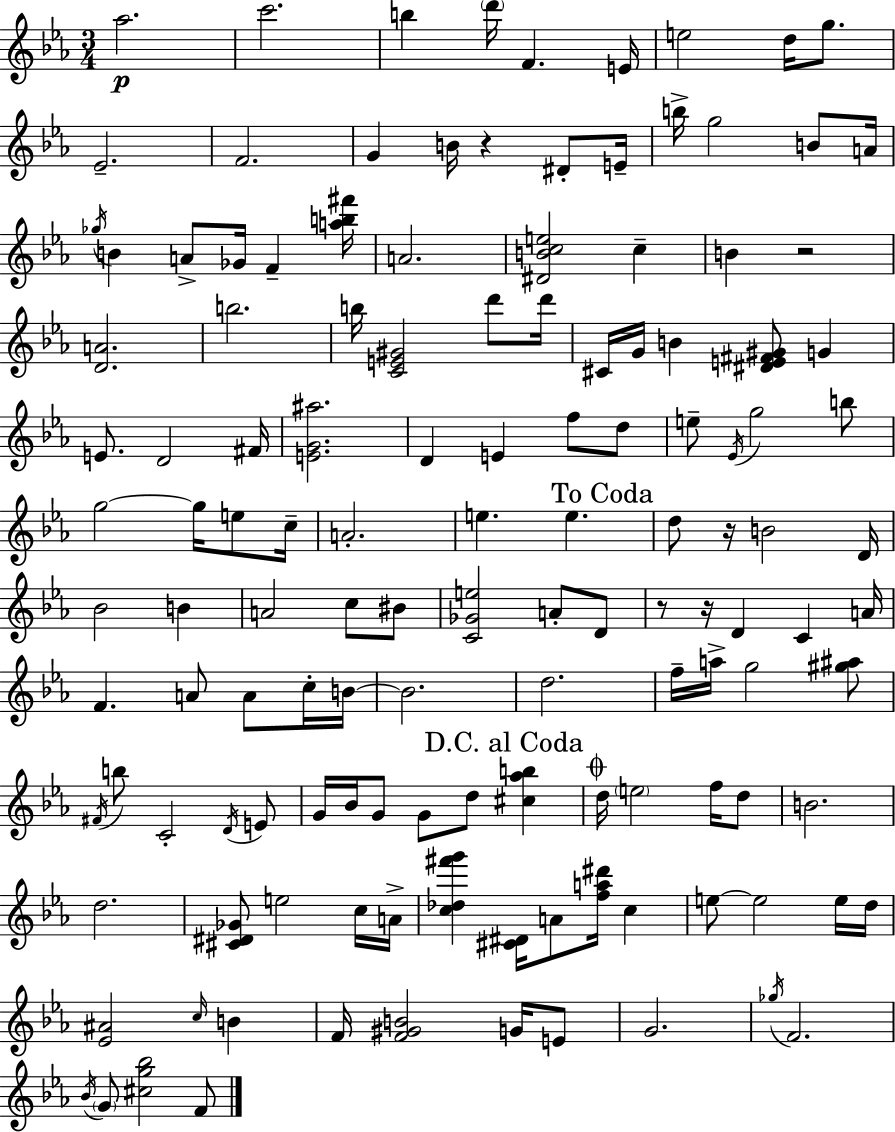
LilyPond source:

{
  \clef treble
  \numericTimeSignature
  \time 3/4
  \key c \minor
  aes''2.\p | c'''2. | b''4 \parenthesize d'''16 f'4. e'16 | e''2 d''16 g''8. | \break ees'2.-- | f'2. | g'4 b'16 r4 dis'8-. e'16-- | b''16-> g''2 b'8 a'16 | \break \acciaccatura { ges''16 } b'4 a'8-> ges'16 f'4-- <a'' b'' fis'''>16 | a'2. | <dis' b' c'' e''>2 c''4-- | b'4 r2 | \break <d' a'>2. | b''2. | b''16 <c' e' gis'>2 d'''8 d'''16 | cis'16 g'16 b'4 <dis' e' fis' gis'>8 g'4 | \break e'8. d'2 fis'16 | <e' g' ais''>2. | d'4 e'4 f''8 d''8 | e''8-- \acciaccatura { ees'16 } g''2 b''8 | \break g''2~ g''16 e''8 c''16-- | a'2.-. | e''4. e''4. | \once \override Score.RehearsalMark.break-visibility = #begin-of-line-invisible \once \override Score.RehearsalMark.self-alignment-X = #RIGHT \mark "To Coda" d''8 r16 b'2 d'16 | \break bes'2 b'4 | a'2 c''8 bis'8 | <c' ges' e''>2 a'8-. d'8 | r8 r16 d'4 c'4 a'16 | \break f'4. a'8 a'8 c''16-. b'16~ | b'2. | d''2. | f''16-- a''16-> g''2 <gis'' ais''>8 | \break \acciaccatura { fis'16 } b''8 c'2-. \acciaccatura { d'16 } e'8 | g'16 bes'16 g'8 g'8 d''8 <cis'' aes'' b''>4 | \once \override Score.RehearsalMark.break-visibility = #begin-of-line-invisible \once \override Score.RehearsalMark.self-alignment-X = #RIGHT \mark "D.C. al Coda" <>^\markup { \musicglyph "scripts.coda" } d''16 \parenthesize e''2 f''16 d''8 | b'2. | \break d''2. | <cis' dis' ges'>8 e''2 c''16 a'16-> | <c'' des'' fis''' g'''>4 <cis' dis'>16 a'8 <f'' a'' dis'''>16 c''4 | e''8~ e''2 e''16 d''16 | \break <ees' ais'>2 \grace { c''16 } b'4 | f'16 <f' gis' b'>2 g'16 e'8 | g'2. | \acciaccatura { ges''16 } f'2. | \break \acciaccatura { bes'16 } \parenthesize g'8 <cis'' g'' bes''>2 f'8 | \bar "|."
}